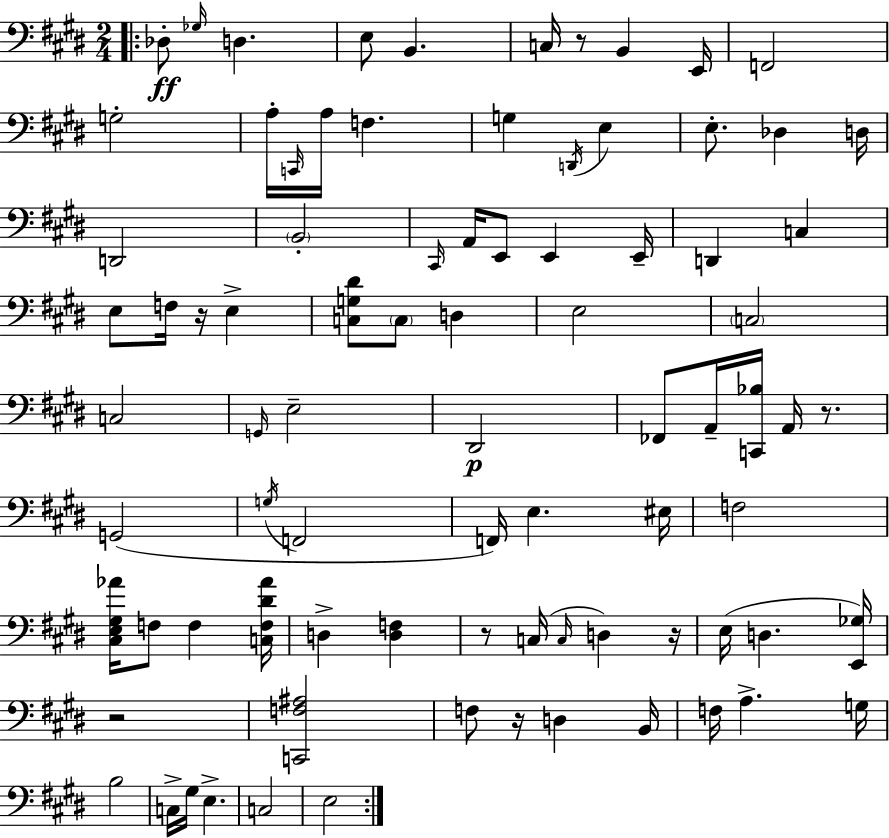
Db3/e {Gb3/s} D3/q. E3/e B2/q. C3/s R/e B2/q E2/s F2/h G3/h A3/s {C2/s} A3/s F3/q. G3/q {D2/s} E3/q E3/e. Db3/q D3/s D2/h B2/h {C#2/s} A2/s E2/e E2/q E2/s D2/q C3/q E3/e F3/s R/s E3/q [C3,G3,D#4]/e C3/e D3/q E3/h C3/h C3/h {G2/s} E3/h D#2/h Fb2/e A2/s [C2,Bb3]/s A2/s R/e. G2/h {G3/s} F2/h F2/s E3/q. E#3/s F3/h [C#3,E3,G#3,Ab4]/s F3/e F3/q [C3,F3,D#4,Ab4]/s D3/q [D3,F3]/q R/e C3/s {C3/s} D3/q R/s E3/s D3/q. [E2,Gb3]/s R/h [C2,F3,A#3]/h F3/e R/s D3/q B2/s F3/s A3/q. G3/s B3/h C3/s G#3/s E3/q. C3/h E3/h